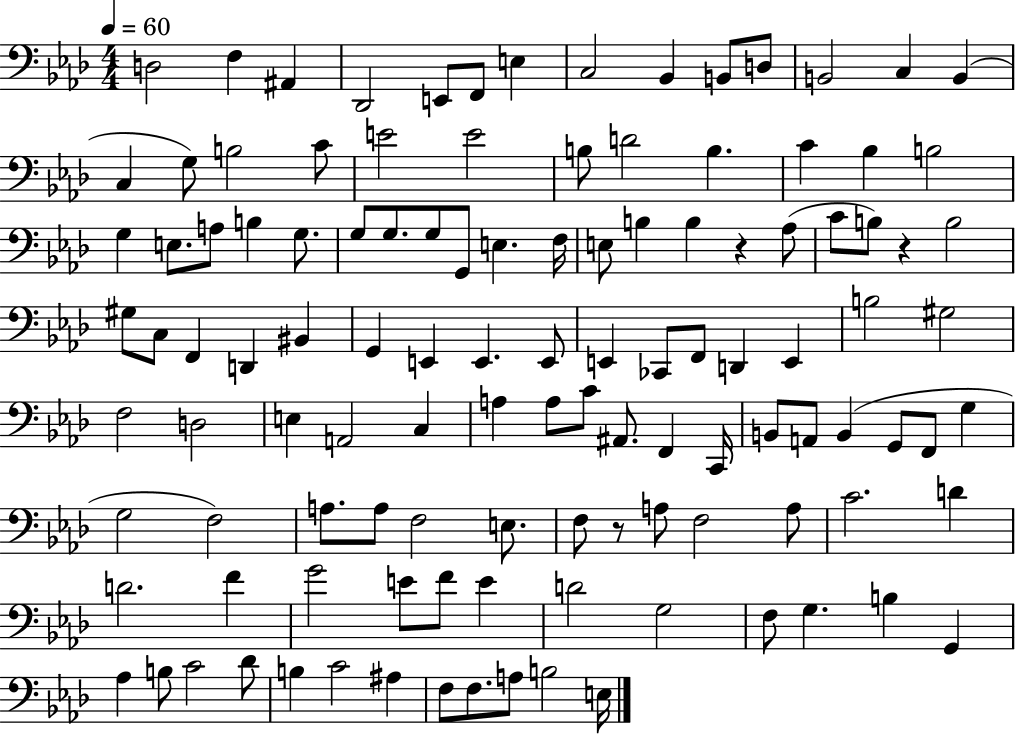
X:1
T:
M:4/4
L:1/8
Q:1/4=60
K:Ab clef=bass
=D,4 F,2 ^A,,2 | D,,4 =E,, F,, =E,2 | C,4 B,,2 =B,, =D, | =B,,4 C,2 (=B,,2 |
C,2 G,) =B,4 C | =E4 =E4 | =B, =D4 =B,3 | C2 B,2 =B,4 |
G,2 =E,3/2 =A, =B,2 G,3/2 | G, G,3/2 G, G,, =E,3 F,/2 | =E, =B,2 =B,2 z2 (A, | C =B,) z2 =B,4 |
^G, C, F,,2 =D,,2 ^B,,2 | G,,2 =E,,2 =E,,3 =E,, | =E,,2 _C,, F,, =D,,2 =E,,2 | =B,4 ^G,4 |
F,4 =D,4 | =E,2 =A,,4 C,2 | =A,2 =A, C ^A,,3/2 F,,2 C,,/2 | =B,, =A,, (=B,,2 G,, F,, G,2 |
G,4 F,4) | =A,3/2 =A, F,4 =E,3/2 | F, z =A, F,4 =A, | C6 =D2 |
=D6 F2 | G4 =E F =E2 | =D4 G,4 | F, G,3 =B,2 G,,2 |
A,2 =B, C4 D | =B,2 C4 ^A,2 | F, F,3/2 =A, =B,4 =E,/2 |]